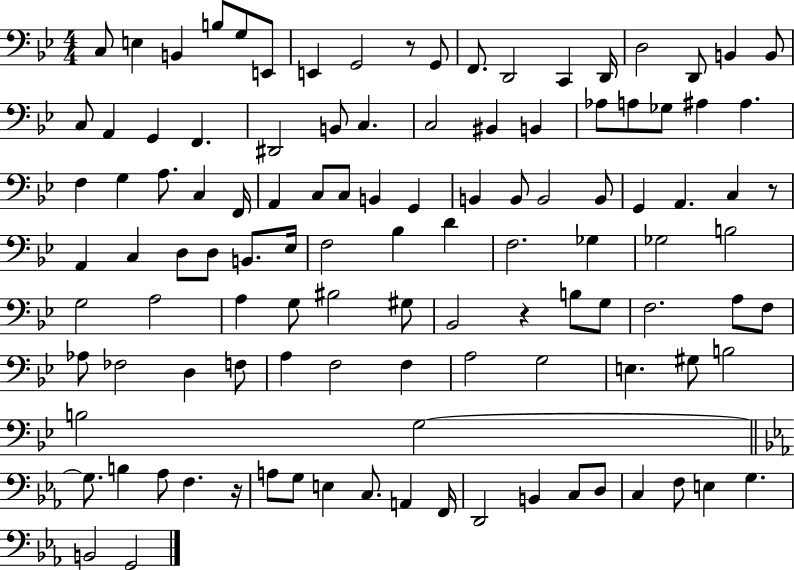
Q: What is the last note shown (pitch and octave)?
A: G2